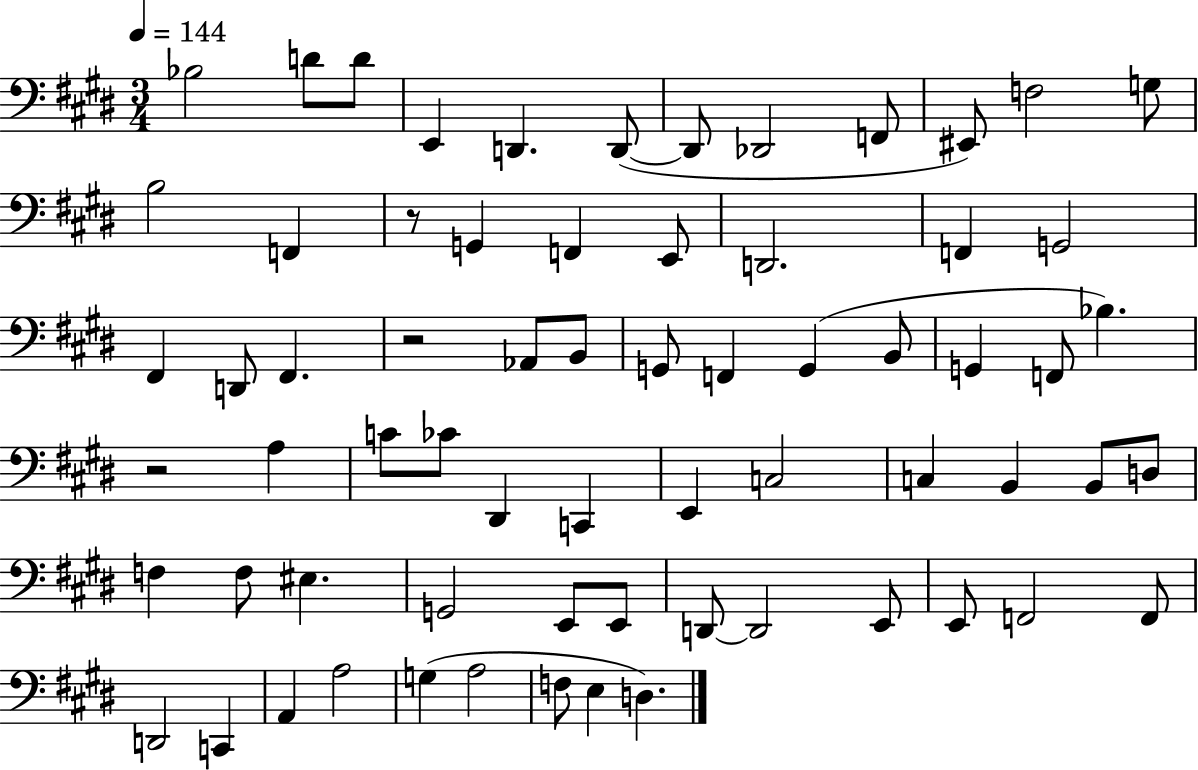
{
  \clef bass
  \numericTimeSignature
  \time 3/4
  \key e \major
  \tempo 4 = 144
  bes2 d'8 d'8 | e,4 d,4. d,8~( | d,8 des,2 f,8 | eis,8) f2 g8 | \break b2 f,4 | r8 g,4 f,4 e,8 | d,2. | f,4 g,2 | \break fis,4 d,8 fis,4. | r2 aes,8 b,8 | g,8 f,4 g,4( b,8 | g,4 f,8 bes4.) | \break r2 a4 | c'8 ces'8 dis,4 c,4 | e,4 c2 | c4 b,4 b,8 d8 | \break f4 f8 eis4. | g,2 e,8 e,8 | d,8~ d,2 e,8 | e,8 f,2 f,8 | \break d,2 c,4 | a,4 a2 | g4( a2 | f8 e4 d4.) | \break \bar "|."
}